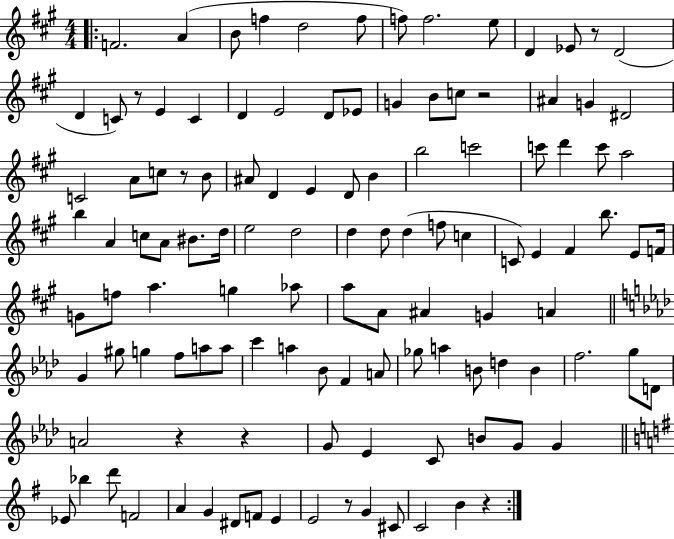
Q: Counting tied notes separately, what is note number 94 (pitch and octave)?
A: B4